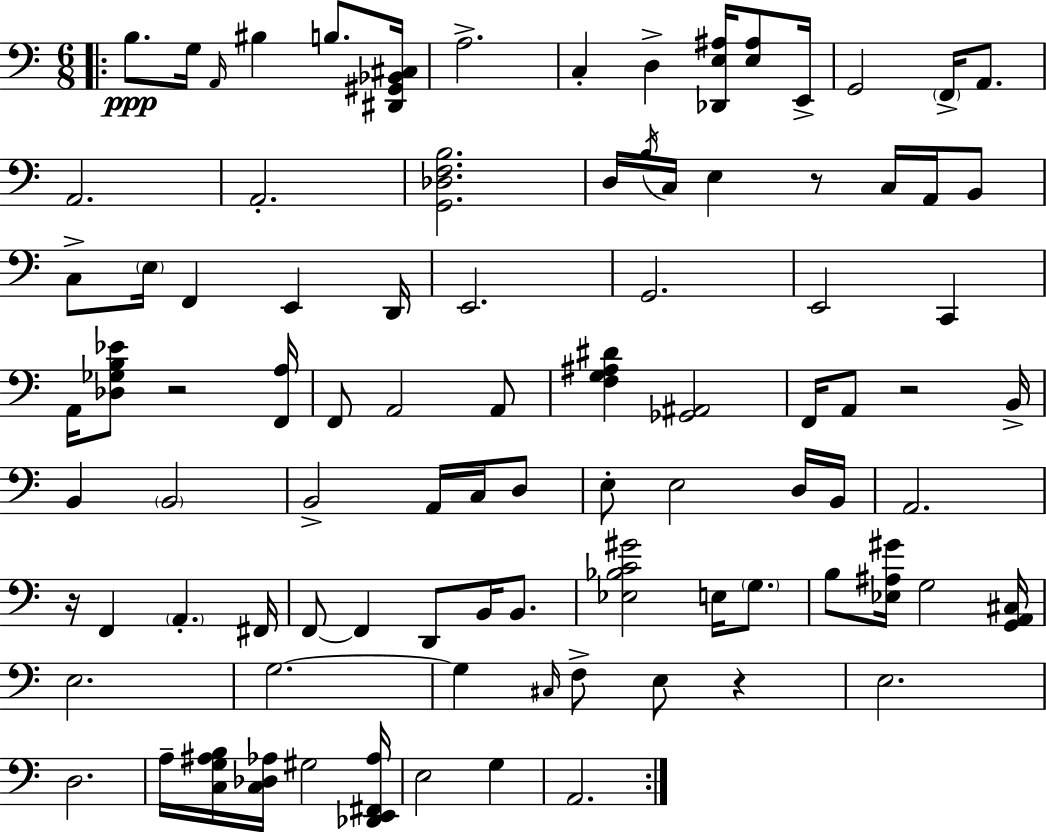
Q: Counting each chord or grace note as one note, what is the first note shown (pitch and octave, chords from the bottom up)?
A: B3